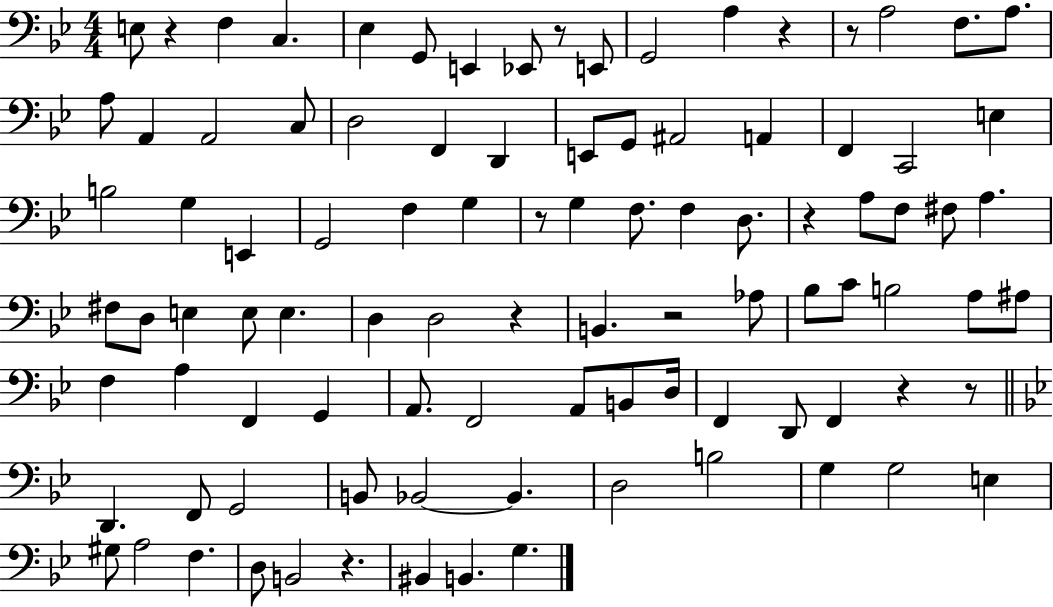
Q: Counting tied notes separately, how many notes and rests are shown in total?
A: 97